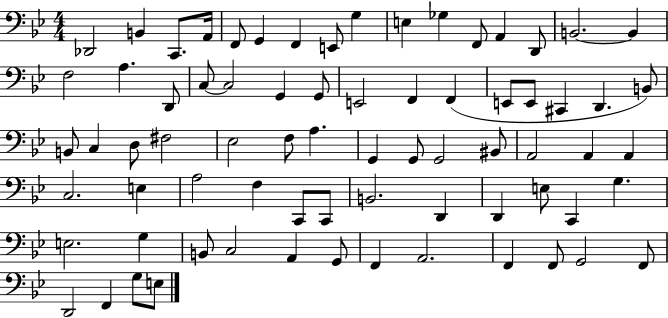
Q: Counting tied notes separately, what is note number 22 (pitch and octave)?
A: G2